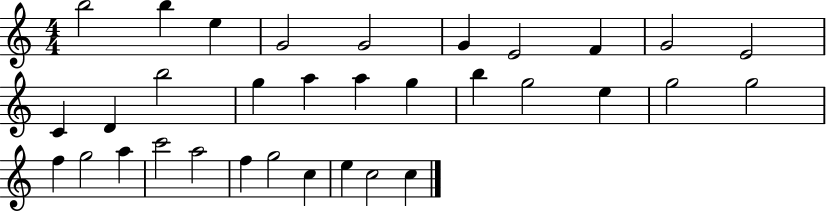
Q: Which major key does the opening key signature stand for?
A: C major